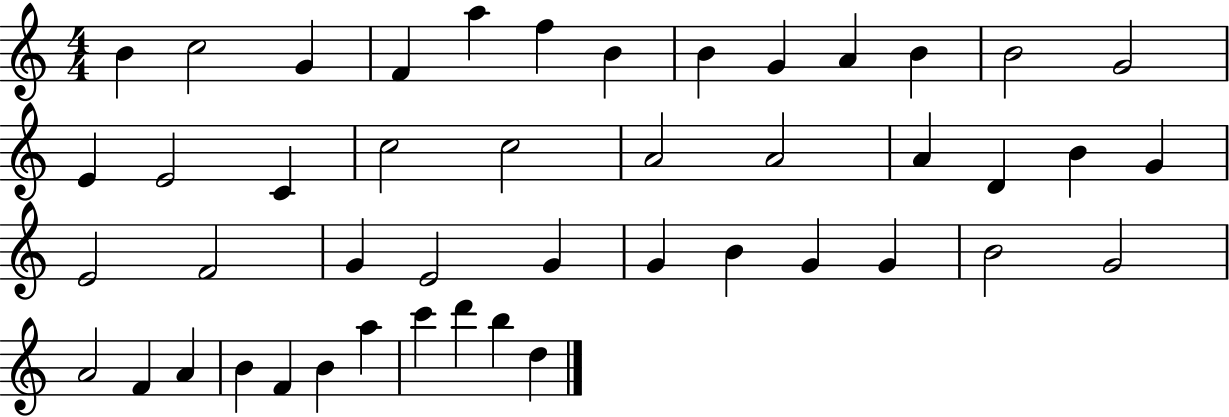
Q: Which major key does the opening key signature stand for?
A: C major